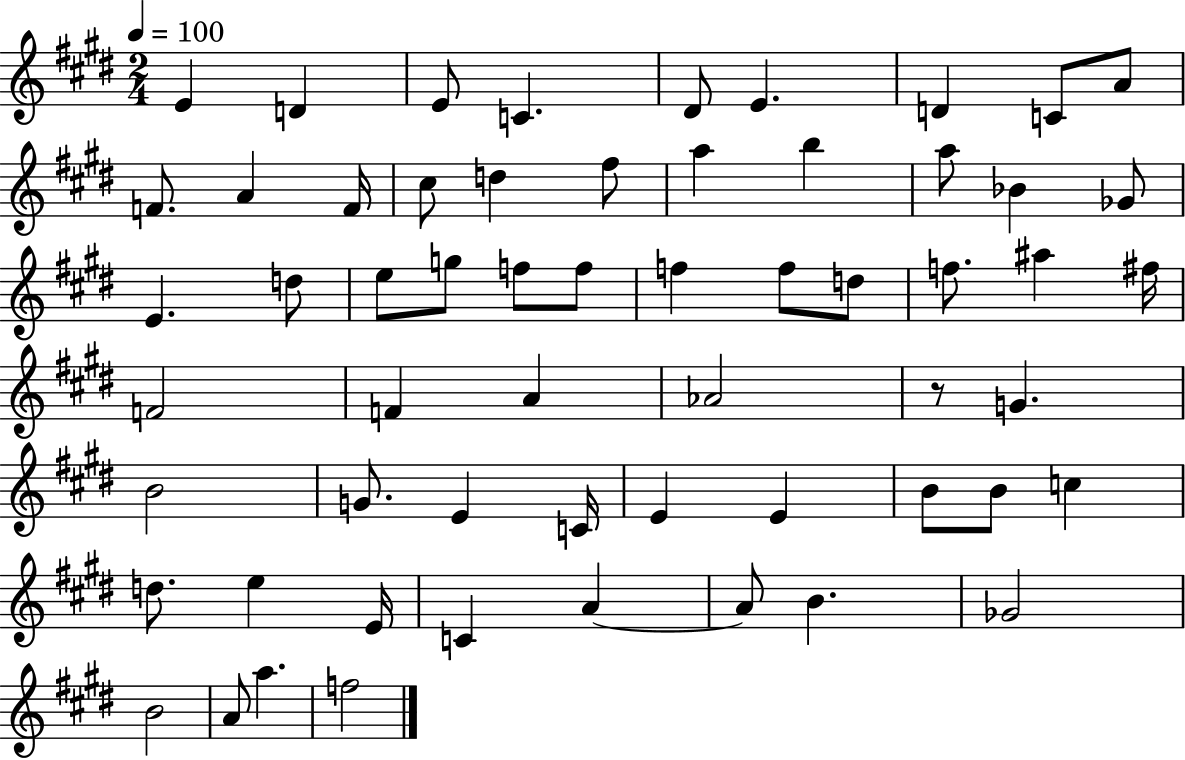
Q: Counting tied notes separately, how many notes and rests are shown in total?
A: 59